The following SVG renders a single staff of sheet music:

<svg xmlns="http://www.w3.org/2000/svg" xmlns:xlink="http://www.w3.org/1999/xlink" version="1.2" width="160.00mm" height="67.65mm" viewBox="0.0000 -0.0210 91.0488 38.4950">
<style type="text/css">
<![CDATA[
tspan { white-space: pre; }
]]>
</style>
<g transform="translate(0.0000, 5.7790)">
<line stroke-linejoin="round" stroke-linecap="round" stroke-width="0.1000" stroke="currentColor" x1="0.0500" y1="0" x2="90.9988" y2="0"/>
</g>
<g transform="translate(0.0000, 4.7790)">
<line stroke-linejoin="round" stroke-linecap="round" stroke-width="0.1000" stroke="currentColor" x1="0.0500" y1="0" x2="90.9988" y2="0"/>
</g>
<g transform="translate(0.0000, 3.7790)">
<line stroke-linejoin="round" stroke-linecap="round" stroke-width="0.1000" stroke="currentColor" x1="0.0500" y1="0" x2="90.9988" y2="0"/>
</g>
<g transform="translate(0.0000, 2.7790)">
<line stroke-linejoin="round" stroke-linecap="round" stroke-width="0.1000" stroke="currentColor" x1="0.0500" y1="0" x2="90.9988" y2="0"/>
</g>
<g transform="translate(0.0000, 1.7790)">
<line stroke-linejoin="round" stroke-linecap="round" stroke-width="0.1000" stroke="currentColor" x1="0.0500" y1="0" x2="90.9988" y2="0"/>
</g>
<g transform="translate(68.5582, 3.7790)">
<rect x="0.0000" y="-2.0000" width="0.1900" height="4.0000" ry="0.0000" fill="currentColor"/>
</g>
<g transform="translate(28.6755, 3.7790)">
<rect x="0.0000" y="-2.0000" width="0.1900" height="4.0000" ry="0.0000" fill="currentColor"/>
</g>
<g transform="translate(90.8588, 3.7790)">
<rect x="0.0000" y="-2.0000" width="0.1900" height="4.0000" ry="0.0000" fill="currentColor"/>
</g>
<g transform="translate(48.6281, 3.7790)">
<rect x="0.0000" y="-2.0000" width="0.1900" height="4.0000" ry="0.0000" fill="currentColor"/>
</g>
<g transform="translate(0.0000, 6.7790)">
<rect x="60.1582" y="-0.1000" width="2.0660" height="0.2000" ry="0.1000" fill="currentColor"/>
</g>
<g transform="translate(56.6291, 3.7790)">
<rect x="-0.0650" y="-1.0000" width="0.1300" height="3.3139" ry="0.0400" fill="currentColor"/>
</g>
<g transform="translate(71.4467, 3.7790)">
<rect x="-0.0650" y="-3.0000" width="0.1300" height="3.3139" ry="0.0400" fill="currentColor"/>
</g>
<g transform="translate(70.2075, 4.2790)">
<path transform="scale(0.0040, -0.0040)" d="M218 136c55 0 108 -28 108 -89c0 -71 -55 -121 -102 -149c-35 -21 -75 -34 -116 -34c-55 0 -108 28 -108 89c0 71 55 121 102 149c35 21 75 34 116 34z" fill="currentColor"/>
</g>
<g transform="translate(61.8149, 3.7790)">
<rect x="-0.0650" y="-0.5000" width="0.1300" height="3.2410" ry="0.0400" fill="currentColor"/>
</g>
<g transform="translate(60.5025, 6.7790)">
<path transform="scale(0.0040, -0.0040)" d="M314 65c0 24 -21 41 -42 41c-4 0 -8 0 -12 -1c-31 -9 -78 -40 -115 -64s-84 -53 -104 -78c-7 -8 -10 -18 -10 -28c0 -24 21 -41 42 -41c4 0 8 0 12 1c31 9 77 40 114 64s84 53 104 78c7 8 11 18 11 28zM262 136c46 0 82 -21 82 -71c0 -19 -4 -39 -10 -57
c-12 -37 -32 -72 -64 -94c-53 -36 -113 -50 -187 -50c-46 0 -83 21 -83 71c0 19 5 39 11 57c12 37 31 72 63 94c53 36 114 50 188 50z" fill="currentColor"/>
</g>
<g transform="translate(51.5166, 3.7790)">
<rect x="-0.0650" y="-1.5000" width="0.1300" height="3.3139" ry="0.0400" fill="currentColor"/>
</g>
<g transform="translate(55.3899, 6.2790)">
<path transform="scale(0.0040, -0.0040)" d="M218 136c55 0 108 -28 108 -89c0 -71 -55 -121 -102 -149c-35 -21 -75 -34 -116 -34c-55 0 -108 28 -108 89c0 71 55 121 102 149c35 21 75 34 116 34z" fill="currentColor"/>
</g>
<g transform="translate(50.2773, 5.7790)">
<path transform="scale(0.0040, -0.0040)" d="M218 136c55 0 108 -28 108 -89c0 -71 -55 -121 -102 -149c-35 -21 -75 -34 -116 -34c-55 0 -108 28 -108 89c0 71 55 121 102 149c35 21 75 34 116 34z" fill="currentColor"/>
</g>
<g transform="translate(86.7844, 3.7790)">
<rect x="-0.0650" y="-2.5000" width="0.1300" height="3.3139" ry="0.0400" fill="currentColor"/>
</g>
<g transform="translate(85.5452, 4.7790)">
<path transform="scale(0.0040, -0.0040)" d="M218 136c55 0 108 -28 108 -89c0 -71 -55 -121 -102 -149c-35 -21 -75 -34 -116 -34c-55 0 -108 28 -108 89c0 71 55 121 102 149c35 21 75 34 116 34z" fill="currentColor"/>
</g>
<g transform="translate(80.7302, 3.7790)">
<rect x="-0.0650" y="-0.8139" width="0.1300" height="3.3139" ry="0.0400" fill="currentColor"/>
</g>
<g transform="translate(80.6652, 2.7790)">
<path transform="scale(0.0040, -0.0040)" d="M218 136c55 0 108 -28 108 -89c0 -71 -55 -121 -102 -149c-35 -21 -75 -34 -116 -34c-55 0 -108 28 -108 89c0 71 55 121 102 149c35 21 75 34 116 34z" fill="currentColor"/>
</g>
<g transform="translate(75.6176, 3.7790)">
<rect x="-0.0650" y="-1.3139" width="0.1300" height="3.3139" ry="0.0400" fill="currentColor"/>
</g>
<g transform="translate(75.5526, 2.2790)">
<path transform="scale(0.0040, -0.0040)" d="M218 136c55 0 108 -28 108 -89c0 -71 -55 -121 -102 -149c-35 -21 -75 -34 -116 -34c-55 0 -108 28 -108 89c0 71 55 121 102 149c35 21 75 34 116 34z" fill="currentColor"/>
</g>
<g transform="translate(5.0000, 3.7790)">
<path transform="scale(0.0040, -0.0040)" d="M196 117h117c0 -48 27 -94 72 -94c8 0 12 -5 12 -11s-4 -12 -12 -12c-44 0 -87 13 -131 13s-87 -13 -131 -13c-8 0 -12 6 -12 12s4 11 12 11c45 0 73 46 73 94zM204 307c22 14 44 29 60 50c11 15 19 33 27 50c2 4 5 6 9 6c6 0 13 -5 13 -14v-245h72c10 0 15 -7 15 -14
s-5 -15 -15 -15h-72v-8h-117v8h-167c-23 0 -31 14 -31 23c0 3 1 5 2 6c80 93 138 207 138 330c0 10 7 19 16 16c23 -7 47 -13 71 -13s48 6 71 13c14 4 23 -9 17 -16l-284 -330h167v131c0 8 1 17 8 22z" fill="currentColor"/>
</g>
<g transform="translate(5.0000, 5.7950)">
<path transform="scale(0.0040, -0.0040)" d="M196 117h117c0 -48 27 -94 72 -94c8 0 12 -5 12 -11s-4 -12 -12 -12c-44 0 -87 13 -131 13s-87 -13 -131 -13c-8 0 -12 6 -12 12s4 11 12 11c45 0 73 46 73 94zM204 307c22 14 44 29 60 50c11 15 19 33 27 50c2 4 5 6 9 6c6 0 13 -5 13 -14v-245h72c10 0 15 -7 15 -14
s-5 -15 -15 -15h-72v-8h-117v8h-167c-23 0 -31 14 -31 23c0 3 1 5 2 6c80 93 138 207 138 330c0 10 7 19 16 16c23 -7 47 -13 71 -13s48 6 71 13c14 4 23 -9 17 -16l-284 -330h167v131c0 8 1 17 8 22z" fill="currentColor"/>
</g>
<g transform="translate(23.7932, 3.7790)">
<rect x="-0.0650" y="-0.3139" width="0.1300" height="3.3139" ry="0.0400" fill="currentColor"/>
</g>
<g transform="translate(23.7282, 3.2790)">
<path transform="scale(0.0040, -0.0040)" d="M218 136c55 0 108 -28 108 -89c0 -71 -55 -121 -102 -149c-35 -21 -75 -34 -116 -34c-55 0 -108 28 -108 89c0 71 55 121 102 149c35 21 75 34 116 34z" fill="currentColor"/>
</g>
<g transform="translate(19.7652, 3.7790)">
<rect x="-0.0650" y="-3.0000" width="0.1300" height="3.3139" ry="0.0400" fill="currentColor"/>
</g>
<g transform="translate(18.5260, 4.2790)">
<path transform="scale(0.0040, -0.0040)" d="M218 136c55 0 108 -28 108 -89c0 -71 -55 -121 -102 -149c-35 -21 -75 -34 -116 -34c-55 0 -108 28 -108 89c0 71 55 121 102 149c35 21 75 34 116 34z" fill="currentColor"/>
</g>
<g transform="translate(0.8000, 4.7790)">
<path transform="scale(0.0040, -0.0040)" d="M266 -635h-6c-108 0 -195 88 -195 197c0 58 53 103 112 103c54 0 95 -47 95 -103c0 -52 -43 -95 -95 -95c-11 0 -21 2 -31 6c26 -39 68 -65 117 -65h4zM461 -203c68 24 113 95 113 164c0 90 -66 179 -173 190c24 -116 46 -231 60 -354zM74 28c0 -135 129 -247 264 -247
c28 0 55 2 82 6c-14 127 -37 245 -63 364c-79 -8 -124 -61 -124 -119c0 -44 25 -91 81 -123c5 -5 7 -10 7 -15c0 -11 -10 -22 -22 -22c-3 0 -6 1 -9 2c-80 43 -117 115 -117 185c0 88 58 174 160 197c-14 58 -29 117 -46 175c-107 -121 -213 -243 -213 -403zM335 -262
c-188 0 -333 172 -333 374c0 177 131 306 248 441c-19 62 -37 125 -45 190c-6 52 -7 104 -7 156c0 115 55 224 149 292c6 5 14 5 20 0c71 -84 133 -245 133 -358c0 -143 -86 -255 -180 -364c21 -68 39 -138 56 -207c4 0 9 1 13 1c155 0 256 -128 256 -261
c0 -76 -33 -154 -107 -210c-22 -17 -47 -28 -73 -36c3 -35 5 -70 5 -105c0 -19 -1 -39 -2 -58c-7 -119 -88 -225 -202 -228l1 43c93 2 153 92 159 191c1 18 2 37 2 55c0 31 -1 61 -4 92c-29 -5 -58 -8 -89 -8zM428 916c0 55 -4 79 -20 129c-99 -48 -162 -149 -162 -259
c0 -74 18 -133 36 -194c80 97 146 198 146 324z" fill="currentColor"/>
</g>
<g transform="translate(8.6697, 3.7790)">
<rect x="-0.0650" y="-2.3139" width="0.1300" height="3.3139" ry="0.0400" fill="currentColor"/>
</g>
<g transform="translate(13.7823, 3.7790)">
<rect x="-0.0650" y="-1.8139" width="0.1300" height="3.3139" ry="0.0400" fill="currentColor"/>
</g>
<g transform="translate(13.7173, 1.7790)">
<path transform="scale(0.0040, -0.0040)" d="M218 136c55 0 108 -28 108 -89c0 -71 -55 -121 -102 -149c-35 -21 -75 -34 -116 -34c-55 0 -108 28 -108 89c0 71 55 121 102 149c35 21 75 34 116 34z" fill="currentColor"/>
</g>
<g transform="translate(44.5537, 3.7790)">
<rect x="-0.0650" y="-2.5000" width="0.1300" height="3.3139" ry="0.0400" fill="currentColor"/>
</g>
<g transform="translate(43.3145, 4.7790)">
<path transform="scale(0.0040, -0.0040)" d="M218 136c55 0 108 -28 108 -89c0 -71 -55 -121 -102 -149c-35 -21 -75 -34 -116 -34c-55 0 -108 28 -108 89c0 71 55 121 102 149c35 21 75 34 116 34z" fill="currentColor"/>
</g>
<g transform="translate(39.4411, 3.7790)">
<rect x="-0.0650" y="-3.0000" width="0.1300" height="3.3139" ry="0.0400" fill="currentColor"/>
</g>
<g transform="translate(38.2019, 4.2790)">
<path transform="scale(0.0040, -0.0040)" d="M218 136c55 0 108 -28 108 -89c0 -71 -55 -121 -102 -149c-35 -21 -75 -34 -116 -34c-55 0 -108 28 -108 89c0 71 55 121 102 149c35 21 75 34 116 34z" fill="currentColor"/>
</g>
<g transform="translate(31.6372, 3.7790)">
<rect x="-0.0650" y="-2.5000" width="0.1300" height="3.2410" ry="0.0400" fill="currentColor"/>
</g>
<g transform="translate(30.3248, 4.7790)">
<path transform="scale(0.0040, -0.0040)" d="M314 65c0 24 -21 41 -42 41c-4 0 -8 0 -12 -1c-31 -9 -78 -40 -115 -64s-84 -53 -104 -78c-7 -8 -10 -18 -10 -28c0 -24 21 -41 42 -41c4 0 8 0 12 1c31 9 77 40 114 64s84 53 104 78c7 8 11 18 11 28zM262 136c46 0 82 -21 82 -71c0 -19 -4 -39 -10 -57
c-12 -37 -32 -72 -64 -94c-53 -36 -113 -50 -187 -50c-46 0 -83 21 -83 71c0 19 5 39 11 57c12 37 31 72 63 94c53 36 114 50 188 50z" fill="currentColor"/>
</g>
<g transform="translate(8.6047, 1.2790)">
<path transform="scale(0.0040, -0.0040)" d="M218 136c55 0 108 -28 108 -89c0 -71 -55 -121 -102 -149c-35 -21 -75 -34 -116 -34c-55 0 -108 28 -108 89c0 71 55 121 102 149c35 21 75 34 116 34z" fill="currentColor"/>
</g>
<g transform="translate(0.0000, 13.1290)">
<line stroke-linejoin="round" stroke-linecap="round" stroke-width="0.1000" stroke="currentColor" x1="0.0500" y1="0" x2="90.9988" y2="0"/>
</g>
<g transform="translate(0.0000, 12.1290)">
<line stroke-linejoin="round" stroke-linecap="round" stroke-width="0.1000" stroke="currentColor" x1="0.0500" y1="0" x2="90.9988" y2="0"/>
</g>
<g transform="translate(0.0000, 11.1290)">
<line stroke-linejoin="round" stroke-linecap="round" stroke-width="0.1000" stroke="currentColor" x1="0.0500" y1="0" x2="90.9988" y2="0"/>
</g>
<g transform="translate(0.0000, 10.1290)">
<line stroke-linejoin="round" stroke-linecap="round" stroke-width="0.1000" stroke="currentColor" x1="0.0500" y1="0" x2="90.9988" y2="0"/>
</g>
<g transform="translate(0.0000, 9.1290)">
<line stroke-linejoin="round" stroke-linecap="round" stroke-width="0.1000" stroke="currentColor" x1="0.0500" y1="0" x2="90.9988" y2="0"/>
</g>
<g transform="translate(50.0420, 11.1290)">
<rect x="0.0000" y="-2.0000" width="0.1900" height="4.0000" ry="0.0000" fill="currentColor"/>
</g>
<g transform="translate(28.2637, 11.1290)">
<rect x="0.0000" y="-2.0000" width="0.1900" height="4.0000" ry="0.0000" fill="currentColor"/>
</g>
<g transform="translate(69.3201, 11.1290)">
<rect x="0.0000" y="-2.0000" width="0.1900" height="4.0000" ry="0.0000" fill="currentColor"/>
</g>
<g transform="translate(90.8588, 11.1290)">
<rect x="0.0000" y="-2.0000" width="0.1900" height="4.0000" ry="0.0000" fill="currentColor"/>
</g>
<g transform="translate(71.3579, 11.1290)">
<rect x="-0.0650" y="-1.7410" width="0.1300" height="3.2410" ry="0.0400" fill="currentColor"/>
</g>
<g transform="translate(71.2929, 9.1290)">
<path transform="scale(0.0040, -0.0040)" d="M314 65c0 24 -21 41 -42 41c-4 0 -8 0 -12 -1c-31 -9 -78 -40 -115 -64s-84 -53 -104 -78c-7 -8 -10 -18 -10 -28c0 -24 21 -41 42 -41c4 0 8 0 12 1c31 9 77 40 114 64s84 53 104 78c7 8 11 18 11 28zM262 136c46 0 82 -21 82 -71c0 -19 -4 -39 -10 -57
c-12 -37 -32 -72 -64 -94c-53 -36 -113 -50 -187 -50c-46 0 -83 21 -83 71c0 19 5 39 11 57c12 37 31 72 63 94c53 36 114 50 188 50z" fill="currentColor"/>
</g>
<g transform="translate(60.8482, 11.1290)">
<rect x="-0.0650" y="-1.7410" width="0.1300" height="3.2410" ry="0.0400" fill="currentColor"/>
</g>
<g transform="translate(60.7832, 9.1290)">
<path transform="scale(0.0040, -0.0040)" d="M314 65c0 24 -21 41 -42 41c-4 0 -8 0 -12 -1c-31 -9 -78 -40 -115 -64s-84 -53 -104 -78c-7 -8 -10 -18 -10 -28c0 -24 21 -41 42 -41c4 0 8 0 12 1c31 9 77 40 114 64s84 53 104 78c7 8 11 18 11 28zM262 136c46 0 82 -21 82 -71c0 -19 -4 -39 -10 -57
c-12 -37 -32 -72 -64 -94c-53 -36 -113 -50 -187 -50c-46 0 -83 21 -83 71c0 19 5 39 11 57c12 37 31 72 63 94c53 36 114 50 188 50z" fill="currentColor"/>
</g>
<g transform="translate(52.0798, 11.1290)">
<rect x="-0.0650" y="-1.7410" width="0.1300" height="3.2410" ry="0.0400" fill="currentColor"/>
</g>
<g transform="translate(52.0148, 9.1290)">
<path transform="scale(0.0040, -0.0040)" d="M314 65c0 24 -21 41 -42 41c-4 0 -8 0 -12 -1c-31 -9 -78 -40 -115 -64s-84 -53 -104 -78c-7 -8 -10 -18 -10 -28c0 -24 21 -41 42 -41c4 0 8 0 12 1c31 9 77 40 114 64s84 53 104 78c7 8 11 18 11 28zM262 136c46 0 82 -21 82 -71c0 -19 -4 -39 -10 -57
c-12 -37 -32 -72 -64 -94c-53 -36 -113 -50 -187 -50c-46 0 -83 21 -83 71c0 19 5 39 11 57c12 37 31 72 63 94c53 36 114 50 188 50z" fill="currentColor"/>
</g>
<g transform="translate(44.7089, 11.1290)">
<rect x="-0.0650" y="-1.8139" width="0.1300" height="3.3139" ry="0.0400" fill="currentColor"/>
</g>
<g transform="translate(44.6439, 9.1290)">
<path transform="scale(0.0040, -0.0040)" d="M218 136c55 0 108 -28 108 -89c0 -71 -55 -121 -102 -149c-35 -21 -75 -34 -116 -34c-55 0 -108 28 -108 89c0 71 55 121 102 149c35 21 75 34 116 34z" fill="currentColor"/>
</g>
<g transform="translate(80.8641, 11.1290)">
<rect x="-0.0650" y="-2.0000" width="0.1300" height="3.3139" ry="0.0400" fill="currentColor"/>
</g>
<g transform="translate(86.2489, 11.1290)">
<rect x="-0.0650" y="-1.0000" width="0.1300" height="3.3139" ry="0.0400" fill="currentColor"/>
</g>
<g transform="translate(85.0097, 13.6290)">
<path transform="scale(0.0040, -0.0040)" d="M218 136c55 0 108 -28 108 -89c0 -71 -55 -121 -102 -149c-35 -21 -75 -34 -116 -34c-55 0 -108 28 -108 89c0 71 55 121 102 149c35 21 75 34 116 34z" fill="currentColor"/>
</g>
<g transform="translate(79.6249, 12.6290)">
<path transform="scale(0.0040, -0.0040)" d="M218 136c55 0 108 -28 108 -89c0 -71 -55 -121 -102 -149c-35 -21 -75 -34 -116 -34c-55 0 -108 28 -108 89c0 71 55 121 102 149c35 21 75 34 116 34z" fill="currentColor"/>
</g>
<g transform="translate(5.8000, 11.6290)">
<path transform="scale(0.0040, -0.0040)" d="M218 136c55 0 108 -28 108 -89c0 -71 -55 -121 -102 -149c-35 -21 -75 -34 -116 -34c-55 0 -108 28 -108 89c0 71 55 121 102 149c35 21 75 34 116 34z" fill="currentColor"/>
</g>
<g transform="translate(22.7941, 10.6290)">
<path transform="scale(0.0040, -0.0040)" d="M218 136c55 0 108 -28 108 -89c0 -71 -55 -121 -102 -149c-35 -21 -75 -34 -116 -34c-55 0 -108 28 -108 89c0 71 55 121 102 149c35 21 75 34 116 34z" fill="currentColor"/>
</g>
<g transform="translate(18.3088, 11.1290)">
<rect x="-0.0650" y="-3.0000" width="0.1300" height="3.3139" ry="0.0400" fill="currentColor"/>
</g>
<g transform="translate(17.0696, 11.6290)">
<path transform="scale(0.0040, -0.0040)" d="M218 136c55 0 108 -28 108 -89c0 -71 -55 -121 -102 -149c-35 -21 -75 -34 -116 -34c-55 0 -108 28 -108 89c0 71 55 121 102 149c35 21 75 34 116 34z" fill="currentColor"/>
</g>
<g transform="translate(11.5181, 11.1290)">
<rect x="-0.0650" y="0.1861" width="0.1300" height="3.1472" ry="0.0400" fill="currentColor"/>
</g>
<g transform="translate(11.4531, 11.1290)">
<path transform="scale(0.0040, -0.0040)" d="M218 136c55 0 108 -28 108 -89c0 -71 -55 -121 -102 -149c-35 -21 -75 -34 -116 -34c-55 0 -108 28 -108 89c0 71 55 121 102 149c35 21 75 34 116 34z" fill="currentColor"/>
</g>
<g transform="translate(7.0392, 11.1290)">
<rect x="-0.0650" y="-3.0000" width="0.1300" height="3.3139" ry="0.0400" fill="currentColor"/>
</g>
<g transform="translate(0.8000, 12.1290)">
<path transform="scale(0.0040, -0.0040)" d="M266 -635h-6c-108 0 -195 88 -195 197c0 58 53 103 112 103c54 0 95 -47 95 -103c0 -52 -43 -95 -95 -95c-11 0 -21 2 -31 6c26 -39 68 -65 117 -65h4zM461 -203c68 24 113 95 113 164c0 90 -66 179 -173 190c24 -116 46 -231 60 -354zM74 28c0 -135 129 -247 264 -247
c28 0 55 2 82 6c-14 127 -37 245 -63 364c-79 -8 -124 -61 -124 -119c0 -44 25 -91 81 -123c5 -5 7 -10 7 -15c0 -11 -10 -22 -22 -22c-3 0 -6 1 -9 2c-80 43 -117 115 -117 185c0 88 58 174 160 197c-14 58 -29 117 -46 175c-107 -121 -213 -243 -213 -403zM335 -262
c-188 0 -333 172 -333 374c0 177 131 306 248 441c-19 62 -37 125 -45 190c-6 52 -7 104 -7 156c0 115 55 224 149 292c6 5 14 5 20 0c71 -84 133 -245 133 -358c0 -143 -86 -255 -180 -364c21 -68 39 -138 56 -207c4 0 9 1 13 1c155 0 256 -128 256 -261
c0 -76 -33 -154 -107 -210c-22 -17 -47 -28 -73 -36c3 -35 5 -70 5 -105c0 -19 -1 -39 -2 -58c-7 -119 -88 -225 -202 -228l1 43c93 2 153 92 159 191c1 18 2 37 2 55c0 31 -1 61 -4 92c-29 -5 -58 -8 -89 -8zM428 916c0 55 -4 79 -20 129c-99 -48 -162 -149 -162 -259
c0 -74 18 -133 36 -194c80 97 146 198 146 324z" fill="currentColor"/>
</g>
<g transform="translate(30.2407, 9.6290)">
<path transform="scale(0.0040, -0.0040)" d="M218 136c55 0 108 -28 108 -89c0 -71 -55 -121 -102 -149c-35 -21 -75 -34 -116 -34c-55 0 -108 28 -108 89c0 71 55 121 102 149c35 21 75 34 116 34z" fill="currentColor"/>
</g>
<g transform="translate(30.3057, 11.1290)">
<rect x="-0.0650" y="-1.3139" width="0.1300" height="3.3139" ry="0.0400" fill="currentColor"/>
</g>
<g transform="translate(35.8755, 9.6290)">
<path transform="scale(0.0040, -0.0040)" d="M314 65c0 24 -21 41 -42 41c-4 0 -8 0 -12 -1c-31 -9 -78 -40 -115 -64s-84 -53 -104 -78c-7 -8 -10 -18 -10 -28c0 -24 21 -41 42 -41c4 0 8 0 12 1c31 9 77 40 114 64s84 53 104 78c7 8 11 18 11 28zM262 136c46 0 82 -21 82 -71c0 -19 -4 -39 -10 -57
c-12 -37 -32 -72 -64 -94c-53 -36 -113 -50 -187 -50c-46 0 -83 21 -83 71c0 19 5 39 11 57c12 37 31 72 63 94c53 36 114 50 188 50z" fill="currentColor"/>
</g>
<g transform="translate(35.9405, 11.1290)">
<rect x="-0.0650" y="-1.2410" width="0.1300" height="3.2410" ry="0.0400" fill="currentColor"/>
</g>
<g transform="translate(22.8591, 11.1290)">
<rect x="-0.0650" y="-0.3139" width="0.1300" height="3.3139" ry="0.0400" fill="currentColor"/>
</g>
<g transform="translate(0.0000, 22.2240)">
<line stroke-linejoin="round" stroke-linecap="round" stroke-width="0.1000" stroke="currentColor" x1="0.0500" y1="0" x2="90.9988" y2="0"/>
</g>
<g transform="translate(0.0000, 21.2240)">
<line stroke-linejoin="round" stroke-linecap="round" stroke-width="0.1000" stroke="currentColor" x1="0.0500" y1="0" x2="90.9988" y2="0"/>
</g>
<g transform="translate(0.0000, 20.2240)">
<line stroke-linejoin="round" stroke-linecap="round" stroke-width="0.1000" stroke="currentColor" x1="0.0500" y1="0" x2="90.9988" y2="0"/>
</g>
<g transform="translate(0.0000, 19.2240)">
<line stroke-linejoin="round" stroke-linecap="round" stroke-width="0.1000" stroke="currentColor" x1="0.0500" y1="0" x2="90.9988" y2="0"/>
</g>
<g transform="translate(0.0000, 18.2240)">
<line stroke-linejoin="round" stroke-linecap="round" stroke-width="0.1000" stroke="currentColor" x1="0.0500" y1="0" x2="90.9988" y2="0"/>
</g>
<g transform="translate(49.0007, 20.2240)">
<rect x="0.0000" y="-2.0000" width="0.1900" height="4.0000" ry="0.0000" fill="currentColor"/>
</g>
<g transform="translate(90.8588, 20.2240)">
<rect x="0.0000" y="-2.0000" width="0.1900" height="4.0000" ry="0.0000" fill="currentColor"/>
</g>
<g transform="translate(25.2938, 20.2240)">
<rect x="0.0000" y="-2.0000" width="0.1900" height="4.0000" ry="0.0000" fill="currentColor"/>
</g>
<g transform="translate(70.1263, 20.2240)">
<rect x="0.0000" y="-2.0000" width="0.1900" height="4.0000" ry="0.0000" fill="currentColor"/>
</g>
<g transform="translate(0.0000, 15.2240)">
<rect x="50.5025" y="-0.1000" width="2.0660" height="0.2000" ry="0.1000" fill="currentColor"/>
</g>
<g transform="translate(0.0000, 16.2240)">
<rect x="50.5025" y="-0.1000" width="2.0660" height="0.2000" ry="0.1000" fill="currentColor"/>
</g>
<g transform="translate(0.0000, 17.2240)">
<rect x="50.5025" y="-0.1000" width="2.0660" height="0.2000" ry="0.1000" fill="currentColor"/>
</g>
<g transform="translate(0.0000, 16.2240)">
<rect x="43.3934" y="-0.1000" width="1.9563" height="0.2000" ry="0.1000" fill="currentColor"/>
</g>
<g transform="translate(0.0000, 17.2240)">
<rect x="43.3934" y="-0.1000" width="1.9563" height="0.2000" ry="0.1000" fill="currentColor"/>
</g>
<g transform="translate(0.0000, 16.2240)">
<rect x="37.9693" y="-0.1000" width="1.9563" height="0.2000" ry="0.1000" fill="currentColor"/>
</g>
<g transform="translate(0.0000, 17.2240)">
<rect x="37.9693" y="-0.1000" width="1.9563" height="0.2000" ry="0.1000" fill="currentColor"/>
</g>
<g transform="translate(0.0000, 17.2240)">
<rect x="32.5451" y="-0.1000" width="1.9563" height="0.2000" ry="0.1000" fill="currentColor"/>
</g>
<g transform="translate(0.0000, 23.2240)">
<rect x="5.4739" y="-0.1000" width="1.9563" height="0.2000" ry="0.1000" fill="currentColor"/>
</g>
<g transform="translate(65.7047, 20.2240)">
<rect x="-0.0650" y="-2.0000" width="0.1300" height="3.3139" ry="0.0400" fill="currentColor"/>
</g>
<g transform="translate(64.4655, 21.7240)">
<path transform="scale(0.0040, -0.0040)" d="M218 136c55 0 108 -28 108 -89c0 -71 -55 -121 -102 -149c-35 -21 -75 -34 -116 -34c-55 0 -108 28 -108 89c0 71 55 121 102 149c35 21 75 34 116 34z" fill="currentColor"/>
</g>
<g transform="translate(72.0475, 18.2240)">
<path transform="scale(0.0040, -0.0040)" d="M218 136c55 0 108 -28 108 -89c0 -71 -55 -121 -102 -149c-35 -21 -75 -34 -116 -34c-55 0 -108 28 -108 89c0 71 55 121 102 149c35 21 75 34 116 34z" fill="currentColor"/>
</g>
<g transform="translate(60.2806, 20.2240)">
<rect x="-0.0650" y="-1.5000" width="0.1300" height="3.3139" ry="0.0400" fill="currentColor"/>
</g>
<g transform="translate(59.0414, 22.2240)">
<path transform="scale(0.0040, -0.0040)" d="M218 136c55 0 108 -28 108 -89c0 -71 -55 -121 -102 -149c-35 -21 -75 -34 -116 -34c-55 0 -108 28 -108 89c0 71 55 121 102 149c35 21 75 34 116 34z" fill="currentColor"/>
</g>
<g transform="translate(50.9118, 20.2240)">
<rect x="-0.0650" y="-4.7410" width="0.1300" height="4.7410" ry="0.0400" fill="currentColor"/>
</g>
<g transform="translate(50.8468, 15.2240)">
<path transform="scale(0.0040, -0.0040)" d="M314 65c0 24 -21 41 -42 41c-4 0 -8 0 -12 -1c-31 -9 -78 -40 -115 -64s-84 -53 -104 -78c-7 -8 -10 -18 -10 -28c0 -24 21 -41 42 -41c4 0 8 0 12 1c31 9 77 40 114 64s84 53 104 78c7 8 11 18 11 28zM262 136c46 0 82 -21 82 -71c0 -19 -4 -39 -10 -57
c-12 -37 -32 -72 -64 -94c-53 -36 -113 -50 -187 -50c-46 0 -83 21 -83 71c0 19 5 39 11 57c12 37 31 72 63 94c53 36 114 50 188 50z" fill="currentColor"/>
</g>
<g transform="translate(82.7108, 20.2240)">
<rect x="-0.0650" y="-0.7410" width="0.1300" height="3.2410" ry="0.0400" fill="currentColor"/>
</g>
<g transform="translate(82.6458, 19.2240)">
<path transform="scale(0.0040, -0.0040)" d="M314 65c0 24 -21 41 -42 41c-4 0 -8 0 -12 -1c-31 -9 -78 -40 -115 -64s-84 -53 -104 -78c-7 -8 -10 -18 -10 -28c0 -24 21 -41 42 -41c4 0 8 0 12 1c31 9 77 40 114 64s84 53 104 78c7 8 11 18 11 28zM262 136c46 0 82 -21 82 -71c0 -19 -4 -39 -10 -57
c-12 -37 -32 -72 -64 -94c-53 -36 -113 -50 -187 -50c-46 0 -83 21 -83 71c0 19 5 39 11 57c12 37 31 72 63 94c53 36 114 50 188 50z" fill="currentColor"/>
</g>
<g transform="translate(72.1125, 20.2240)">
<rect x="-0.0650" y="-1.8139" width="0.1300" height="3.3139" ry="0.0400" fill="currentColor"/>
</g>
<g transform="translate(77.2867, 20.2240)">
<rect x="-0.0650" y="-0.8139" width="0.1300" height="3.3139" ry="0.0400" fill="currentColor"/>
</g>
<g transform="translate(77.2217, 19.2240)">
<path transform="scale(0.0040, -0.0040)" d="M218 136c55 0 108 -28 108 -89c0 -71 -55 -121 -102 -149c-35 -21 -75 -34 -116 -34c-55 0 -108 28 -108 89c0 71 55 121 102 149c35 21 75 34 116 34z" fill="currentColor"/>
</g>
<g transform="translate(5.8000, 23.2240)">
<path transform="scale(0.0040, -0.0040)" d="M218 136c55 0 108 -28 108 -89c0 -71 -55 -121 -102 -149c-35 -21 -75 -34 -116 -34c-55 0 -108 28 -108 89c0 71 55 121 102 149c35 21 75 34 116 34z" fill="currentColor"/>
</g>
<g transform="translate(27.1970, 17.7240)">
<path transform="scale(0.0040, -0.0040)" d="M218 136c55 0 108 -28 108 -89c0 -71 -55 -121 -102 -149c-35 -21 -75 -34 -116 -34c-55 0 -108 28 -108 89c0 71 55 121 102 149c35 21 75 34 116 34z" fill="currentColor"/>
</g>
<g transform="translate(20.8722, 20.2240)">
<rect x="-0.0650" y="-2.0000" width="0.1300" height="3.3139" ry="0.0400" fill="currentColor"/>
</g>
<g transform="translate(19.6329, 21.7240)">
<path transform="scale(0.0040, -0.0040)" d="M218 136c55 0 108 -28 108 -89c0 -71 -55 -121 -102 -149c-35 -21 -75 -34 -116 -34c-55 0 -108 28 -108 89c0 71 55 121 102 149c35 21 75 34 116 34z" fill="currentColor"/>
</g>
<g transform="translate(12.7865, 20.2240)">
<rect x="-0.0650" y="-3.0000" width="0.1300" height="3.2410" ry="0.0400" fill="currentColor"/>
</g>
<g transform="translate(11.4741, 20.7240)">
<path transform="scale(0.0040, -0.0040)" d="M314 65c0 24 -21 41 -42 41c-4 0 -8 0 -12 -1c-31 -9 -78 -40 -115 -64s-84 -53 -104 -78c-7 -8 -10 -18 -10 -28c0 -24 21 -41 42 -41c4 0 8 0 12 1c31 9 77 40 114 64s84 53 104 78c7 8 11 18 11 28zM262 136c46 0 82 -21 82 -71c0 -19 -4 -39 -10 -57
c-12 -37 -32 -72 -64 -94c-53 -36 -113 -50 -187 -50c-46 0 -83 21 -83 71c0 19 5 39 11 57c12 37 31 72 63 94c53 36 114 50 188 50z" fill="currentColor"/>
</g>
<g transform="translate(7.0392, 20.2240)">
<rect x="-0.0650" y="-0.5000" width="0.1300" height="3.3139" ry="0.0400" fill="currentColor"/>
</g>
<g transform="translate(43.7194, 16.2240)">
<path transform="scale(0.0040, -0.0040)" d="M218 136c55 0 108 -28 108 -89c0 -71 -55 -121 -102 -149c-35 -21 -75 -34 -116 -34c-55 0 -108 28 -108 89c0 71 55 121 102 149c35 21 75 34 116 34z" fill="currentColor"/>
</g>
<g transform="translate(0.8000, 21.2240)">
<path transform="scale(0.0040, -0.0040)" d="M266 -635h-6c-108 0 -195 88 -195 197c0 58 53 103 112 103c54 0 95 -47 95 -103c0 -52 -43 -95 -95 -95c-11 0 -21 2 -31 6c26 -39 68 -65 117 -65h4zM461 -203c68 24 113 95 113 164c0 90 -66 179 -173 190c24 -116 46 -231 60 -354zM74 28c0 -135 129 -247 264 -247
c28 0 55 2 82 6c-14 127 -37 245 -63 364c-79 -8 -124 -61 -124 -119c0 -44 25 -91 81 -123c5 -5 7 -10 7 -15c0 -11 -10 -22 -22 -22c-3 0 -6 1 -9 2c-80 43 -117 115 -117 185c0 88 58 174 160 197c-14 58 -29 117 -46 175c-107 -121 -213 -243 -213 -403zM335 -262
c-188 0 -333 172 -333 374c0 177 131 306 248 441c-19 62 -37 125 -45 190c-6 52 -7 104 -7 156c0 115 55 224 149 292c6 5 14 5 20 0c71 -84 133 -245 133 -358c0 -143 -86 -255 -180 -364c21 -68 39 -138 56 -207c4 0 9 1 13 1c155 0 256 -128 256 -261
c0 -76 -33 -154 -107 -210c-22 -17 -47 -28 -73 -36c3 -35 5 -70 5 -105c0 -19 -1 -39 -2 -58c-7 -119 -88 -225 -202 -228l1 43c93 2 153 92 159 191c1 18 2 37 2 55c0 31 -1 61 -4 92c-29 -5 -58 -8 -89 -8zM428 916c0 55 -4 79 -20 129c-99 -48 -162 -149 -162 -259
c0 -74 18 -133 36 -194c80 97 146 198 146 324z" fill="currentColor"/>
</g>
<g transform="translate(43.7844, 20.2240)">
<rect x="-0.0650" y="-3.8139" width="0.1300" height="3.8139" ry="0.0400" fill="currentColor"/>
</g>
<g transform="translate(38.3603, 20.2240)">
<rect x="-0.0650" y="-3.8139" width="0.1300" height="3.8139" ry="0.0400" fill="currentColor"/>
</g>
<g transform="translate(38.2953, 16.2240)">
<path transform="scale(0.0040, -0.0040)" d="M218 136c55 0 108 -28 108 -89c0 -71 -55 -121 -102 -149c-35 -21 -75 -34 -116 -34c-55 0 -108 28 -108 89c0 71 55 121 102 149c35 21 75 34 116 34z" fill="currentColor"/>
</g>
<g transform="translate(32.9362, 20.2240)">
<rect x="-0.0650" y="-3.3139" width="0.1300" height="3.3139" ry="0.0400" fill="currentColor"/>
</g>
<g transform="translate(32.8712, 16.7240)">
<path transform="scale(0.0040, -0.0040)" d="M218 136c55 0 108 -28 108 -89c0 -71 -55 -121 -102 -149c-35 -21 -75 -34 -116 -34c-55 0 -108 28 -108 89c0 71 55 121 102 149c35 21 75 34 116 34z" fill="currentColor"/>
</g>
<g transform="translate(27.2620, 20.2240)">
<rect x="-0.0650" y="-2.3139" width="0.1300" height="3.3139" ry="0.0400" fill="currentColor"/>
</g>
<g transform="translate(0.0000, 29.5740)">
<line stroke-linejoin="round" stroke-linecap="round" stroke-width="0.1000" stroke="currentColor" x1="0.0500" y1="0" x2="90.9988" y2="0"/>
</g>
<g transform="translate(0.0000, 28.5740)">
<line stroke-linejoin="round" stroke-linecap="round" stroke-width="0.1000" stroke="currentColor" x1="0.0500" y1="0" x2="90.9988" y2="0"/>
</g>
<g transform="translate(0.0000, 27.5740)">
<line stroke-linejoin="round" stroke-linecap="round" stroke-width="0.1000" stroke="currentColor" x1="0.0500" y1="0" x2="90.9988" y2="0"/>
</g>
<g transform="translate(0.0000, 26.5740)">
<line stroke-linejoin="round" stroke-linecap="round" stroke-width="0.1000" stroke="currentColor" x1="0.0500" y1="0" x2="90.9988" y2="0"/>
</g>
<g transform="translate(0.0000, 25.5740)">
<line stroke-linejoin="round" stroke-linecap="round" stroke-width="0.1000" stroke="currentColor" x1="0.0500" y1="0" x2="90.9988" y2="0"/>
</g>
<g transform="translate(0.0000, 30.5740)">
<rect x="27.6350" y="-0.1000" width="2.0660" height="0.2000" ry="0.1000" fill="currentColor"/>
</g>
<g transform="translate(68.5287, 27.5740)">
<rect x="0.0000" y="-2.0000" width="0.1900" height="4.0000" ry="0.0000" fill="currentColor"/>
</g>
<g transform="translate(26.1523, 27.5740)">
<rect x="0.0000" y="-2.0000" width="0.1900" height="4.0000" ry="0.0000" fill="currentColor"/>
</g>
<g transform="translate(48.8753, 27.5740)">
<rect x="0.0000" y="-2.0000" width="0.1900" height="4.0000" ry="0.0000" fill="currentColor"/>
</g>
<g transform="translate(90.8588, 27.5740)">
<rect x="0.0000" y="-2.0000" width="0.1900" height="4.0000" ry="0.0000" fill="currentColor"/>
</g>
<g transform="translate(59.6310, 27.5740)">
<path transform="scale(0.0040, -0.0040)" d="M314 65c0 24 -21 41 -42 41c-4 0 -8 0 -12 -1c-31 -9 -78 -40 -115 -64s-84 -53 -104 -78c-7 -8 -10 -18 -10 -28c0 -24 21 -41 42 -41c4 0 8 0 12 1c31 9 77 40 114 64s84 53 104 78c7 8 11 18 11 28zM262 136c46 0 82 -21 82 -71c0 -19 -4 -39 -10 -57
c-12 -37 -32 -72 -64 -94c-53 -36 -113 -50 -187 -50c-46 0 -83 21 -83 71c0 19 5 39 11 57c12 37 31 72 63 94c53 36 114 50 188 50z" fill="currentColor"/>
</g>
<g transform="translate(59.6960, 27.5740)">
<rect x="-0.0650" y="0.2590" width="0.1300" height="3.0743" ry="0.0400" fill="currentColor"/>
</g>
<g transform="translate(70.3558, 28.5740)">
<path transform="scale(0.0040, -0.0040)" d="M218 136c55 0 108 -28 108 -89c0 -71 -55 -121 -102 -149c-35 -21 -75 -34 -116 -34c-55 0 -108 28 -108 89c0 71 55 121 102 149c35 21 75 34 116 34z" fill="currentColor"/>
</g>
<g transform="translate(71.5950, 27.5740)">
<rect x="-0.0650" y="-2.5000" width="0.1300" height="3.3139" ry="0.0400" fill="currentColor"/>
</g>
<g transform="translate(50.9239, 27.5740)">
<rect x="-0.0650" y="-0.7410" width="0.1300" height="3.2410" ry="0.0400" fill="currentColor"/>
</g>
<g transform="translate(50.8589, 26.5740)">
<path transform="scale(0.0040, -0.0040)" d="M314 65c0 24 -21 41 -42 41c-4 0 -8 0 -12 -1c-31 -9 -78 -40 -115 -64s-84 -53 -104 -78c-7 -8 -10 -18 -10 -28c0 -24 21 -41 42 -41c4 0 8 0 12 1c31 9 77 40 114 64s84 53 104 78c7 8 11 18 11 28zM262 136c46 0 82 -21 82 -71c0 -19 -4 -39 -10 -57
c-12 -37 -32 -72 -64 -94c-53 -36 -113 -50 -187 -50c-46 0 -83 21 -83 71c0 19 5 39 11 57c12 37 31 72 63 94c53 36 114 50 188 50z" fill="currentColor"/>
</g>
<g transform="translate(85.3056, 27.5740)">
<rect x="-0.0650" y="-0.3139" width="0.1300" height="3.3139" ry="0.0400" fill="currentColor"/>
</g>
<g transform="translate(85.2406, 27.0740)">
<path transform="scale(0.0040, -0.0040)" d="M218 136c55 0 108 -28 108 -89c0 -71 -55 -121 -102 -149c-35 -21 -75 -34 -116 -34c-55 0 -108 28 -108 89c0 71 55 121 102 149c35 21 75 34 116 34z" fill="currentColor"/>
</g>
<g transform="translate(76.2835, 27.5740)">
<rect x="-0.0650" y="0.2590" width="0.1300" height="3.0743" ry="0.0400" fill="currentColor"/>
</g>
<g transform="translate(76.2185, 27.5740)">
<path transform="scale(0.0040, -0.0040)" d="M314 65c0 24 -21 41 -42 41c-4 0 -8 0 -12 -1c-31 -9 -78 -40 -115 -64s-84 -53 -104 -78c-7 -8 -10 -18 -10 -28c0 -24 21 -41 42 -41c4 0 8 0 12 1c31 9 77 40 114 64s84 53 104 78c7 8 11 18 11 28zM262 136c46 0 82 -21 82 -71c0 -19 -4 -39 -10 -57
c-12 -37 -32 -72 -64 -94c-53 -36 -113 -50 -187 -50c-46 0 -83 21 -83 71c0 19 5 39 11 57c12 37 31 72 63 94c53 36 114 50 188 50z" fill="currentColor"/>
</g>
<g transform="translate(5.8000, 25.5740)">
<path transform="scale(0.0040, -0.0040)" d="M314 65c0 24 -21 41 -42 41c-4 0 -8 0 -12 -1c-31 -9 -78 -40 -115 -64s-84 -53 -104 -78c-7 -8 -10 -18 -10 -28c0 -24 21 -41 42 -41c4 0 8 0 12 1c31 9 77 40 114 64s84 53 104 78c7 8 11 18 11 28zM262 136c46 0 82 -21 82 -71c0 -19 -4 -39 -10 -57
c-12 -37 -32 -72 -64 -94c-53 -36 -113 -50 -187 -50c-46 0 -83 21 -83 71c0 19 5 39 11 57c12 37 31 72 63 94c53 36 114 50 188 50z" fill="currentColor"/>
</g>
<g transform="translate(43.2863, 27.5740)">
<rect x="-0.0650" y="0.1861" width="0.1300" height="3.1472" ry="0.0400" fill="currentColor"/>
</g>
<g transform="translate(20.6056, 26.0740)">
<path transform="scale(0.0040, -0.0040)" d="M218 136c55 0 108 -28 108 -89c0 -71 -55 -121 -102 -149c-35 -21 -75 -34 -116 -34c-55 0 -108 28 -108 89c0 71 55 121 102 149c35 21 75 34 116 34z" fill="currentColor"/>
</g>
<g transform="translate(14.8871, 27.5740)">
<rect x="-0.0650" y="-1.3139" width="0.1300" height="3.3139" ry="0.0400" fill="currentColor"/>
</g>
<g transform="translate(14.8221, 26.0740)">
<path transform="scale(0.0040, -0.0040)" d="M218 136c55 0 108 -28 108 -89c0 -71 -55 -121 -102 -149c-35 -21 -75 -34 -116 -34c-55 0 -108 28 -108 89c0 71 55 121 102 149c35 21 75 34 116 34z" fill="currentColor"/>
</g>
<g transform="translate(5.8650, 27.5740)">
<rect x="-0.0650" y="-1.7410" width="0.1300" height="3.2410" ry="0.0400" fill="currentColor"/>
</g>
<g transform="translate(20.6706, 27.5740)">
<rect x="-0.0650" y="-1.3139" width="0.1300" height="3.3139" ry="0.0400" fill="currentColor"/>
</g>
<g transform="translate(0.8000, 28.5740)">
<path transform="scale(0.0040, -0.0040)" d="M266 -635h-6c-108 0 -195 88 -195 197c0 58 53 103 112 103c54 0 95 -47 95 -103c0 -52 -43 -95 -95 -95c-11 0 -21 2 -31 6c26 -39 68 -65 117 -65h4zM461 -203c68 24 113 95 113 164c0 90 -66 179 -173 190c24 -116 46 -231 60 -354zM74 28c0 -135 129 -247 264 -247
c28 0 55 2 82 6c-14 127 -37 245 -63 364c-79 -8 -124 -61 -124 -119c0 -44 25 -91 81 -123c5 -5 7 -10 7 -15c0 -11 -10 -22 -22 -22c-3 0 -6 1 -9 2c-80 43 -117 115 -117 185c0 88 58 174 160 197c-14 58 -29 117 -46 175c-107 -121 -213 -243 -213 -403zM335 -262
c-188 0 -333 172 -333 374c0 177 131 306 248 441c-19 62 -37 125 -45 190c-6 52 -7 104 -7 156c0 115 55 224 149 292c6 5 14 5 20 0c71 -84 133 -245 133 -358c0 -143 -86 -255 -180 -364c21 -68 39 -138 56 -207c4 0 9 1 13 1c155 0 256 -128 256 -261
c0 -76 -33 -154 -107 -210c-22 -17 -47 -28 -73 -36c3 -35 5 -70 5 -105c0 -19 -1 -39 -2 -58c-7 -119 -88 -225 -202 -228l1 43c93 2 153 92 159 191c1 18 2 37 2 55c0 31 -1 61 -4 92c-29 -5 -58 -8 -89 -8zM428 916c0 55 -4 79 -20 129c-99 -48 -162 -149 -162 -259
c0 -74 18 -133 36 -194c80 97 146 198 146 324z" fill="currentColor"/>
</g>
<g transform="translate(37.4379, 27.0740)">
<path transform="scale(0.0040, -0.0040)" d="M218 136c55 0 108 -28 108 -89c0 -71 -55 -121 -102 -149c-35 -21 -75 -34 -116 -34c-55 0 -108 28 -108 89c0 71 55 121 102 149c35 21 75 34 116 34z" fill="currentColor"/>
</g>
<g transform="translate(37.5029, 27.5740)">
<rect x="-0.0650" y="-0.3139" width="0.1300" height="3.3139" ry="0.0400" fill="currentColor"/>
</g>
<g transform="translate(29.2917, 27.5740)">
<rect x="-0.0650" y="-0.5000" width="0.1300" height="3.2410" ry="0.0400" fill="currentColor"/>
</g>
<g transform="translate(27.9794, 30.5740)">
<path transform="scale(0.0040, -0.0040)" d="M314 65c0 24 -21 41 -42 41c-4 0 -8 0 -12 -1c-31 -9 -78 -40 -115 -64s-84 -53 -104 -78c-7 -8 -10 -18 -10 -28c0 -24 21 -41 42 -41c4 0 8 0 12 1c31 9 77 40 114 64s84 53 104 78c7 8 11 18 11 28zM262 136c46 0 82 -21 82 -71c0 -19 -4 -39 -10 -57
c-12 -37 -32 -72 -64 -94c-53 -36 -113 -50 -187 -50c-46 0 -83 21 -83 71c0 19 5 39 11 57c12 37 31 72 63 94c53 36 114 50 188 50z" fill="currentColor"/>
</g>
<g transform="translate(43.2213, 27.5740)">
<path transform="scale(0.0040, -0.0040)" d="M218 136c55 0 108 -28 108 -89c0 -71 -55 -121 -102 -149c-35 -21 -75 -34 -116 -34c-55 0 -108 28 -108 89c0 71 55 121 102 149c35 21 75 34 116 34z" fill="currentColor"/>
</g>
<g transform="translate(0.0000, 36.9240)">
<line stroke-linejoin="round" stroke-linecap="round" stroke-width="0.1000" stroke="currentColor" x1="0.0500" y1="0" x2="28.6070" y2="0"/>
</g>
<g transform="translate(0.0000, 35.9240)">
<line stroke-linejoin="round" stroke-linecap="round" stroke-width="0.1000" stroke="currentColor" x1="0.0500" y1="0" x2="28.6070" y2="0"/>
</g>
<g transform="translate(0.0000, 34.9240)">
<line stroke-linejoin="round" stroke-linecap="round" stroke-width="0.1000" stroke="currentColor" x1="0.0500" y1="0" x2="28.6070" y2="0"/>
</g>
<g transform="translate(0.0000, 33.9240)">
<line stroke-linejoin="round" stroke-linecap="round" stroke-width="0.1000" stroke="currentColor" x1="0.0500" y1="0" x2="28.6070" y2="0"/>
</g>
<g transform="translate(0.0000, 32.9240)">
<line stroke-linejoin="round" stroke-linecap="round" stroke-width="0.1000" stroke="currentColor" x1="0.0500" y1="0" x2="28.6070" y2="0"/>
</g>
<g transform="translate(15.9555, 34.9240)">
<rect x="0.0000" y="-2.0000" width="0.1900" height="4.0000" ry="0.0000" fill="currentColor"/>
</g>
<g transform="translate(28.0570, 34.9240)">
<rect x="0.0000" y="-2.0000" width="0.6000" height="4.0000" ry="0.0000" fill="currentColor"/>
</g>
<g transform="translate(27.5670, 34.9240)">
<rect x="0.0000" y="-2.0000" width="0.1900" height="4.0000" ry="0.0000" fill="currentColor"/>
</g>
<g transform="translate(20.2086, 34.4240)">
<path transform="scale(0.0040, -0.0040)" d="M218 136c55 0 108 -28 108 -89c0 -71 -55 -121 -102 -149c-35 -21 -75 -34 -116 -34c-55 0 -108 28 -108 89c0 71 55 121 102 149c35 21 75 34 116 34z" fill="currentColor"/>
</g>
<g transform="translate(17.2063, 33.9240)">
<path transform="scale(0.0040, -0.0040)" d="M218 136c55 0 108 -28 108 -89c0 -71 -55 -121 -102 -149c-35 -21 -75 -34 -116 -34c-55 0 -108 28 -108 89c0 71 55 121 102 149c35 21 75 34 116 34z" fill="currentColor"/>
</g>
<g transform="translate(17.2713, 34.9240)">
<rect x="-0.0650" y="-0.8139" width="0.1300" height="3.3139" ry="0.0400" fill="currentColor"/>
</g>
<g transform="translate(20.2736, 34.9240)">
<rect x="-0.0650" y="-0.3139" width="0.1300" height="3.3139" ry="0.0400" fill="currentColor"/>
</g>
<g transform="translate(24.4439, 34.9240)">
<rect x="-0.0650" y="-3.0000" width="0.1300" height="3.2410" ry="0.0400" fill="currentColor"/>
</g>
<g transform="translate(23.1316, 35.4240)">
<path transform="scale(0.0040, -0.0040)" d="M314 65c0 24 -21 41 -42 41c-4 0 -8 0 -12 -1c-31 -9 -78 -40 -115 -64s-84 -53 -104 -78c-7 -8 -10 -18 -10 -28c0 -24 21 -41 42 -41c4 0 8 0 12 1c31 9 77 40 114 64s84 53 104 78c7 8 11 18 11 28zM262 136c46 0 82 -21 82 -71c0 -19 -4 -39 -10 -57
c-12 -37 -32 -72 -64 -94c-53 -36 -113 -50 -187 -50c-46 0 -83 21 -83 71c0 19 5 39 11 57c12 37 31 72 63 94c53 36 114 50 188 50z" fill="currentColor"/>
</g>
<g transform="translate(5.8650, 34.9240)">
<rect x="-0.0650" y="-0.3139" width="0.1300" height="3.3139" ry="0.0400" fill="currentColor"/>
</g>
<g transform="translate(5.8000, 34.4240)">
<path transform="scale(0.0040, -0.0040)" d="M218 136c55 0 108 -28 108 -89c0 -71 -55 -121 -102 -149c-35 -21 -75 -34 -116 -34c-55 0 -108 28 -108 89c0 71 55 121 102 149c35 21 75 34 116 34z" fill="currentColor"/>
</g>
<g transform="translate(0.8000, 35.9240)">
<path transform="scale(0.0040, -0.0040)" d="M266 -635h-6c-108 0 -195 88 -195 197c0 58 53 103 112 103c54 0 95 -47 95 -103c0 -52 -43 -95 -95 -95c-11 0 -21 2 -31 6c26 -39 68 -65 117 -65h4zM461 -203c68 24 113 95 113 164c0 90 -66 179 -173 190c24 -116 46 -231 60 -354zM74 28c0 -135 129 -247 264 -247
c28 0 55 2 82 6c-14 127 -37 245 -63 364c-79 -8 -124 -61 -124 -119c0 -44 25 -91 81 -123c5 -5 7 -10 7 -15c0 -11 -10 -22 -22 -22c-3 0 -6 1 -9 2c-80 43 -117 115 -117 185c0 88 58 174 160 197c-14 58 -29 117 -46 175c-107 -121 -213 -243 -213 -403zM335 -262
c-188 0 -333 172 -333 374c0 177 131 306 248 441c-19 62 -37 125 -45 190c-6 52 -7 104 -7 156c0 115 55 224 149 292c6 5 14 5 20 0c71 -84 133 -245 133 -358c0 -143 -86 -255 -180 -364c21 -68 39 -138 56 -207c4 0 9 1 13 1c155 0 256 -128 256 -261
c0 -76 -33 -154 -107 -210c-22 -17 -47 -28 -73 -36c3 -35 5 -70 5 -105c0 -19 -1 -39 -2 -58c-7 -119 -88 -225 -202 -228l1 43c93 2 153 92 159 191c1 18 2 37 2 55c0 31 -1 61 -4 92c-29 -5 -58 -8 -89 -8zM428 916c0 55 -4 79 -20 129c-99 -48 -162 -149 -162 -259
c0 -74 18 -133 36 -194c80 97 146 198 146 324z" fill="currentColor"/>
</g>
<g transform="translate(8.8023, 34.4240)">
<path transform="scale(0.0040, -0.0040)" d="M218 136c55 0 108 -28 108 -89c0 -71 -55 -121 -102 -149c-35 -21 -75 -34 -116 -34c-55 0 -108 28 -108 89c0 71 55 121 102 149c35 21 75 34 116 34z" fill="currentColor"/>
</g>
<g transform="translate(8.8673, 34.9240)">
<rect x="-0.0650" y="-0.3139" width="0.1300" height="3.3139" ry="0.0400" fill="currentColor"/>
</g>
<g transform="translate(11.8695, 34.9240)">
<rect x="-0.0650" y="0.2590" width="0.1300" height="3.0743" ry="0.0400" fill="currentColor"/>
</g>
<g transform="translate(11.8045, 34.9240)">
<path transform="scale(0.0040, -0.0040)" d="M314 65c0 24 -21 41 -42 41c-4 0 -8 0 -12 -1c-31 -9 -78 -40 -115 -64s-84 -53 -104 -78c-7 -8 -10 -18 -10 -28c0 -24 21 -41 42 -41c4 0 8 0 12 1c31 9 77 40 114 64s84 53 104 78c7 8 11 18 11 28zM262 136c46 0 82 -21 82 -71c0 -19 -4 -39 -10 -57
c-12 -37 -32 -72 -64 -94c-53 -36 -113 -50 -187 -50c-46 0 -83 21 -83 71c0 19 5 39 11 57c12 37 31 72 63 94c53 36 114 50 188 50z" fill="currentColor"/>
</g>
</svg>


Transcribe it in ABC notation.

X:1
T:
M:4/4
L:1/8
K:C
g2 f2 A2 c2 | G4 A2 G2 | E2 D2 C4 | A2 e2 d2 G2 |
A2 B2 A2 c2 | e2 e4 f2 | f4 f4 | f4 F2 D2 |
C2 A4 F2 | g2 b2 c'2 c'2 | e'4 E2 F2 | f2 d2 d4 |
f4 e2 e2 | C4 c2 B2 | d4 B4 | G2 B4 c2 |
c2 c2 B4 | d2 c2 A4 |]